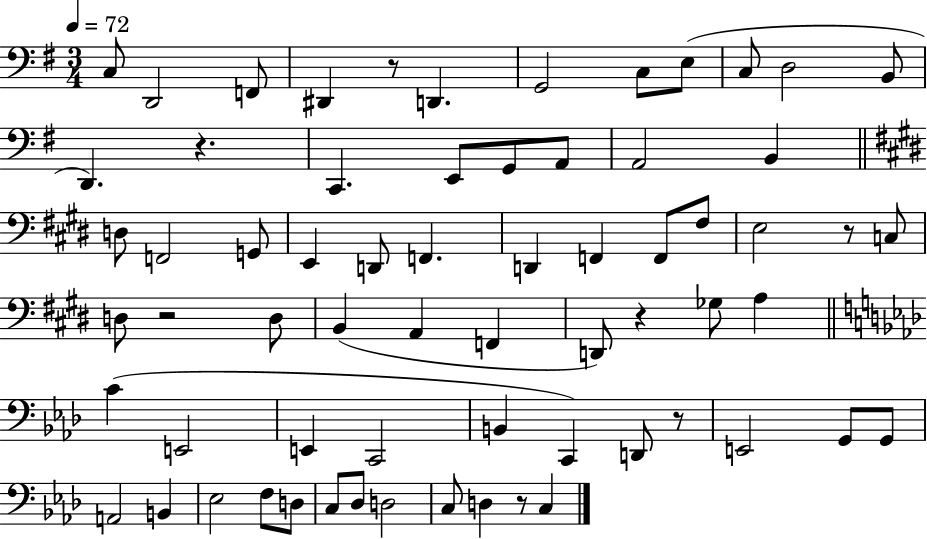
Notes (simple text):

C3/e D2/h F2/e D#2/q R/e D2/q. G2/h C3/e E3/e C3/e D3/h B2/e D2/q. R/q. C2/q. E2/e G2/e A2/e A2/h B2/q D3/e F2/h G2/e E2/q D2/e F2/q. D2/q F2/q F2/e F#3/e E3/h R/e C3/e D3/e R/h D3/e B2/q A2/q F2/q D2/e R/q Gb3/e A3/q C4/q E2/h E2/q C2/h B2/q C2/q D2/e R/e E2/h G2/e G2/e A2/h B2/q Eb3/h F3/e D3/e C3/e Db3/e D3/h C3/e D3/q R/e C3/q